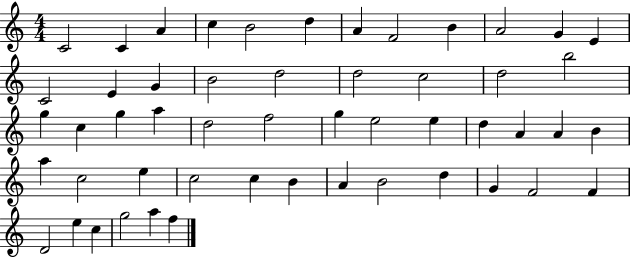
X:1
T:
M:4/4
L:1/8
K:C
C4 C2 A2 | c2 B4 d2 | A2 F4 B2 | A4 G2 E2 |
C4 E2 G2 | B4 d4 | d4 c4 | d4 b4 |
g2 c2 g2 a2 | d4 f4 | g2 e4 e2 | d2 A2 A2 B2 |
a2 c4 e2 | c4 c2 B2 | A2 B4 d2 | G2 F4 F2 |
D4 e2 c2 | g4 a2 f2 |]